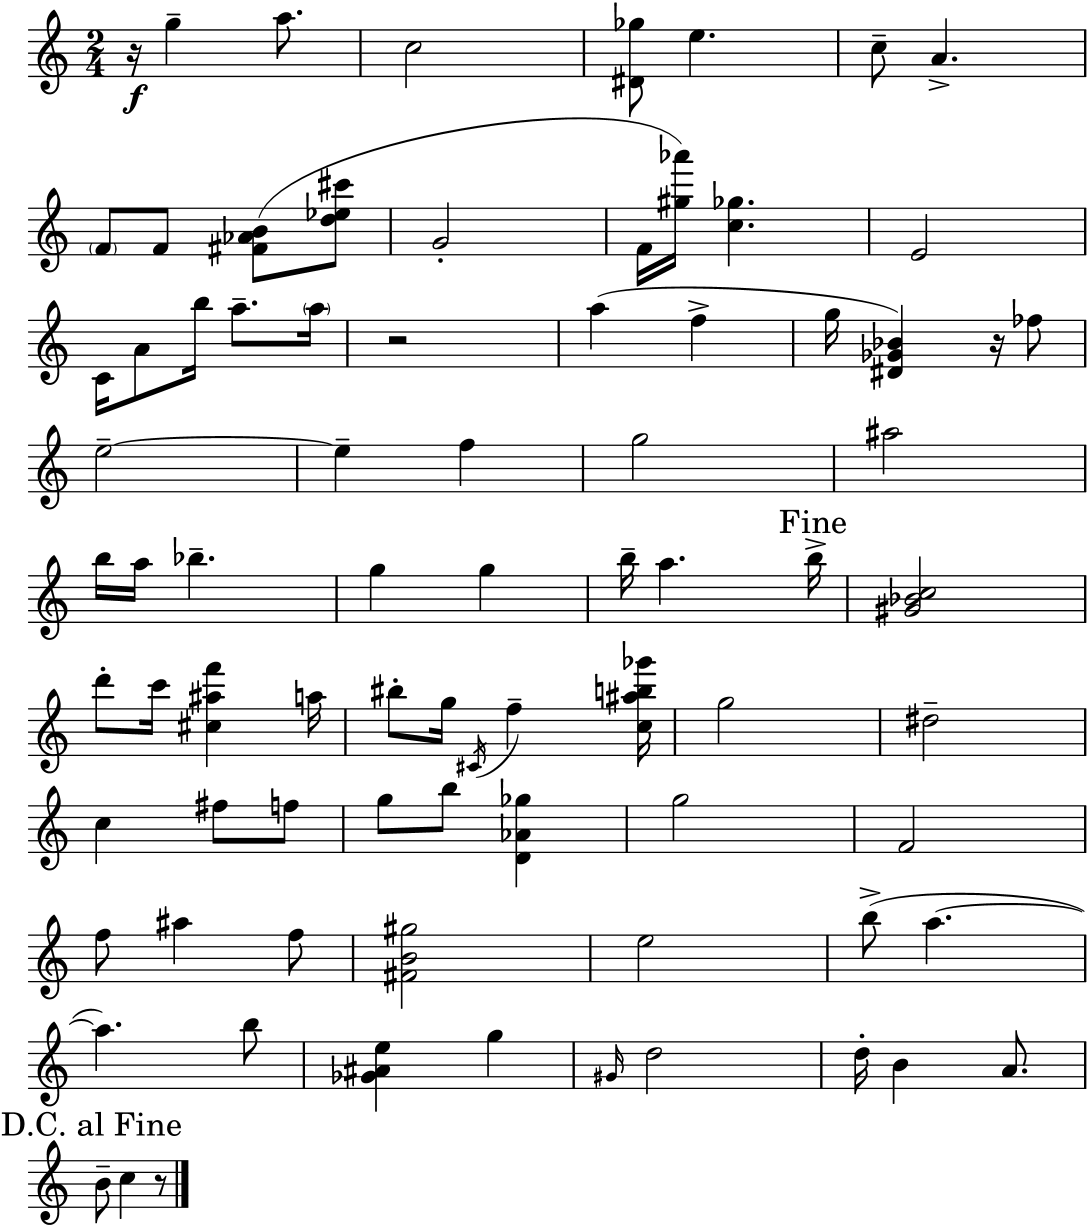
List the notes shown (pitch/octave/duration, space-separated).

R/s G5/q A5/e. C5/h [D#4,Gb5]/e E5/q. C5/e A4/q. F4/e F4/e [F#4,Ab4,B4]/e [D5,Eb5,C#6]/e G4/h F4/s [G#5,Ab6]/s [C5,Gb5]/q. E4/h C4/s A4/e B5/s A5/e. A5/s R/h A5/q F5/q G5/s [D#4,Gb4,Bb4]/q R/s Fb5/e E5/h E5/q F5/q G5/h A#5/h B5/s A5/s Bb5/q. G5/q G5/q B5/s A5/q. B5/s [G#4,Bb4,C5]/h D6/e C6/s [C#5,A#5,F6]/q A5/s B#5/e G5/s {C#4/s} F5/q [C5,A#5,B5,Gb6]/s G5/h D#5/h C5/q F#5/e F5/e G5/e B5/e [D4,Ab4,Gb5]/q G5/h F4/h F5/e A#5/q F5/e [F#4,B4,G#5]/h E5/h B5/e A5/q. A5/q. B5/e [Gb4,A#4,E5]/q G5/q {G#4/s} D5/h D5/s B4/q A4/e. B4/e C5/q R/e